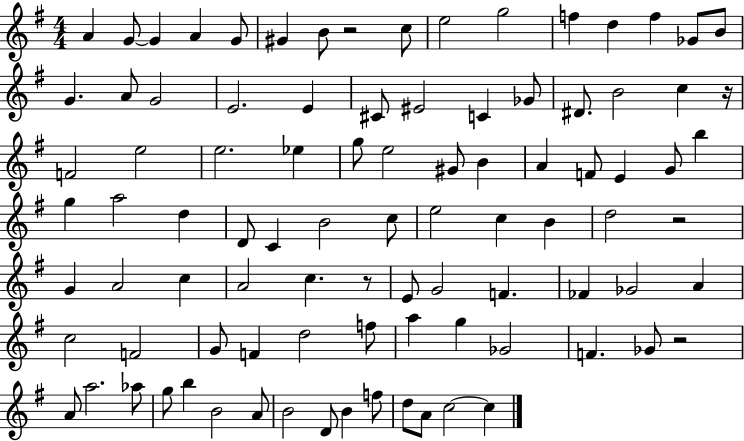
{
  \clef treble
  \numericTimeSignature
  \time 4/4
  \key g \major
  a'4 g'8~ g'4 a'4 g'8 | gis'4 b'8 r2 c''8 | e''2 g''2 | f''4 d''4 f''4 ges'8 b'8 | \break g'4. a'8 g'2 | e'2. e'4 | cis'8 eis'2 c'4 ges'8 | dis'8. b'2 c''4 r16 | \break f'2 e''2 | e''2. ees''4 | g''8 e''2 gis'8 b'4 | a'4 f'8 e'4 g'8 b''4 | \break g''4 a''2 d''4 | d'8 c'4 b'2 c''8 | e''2 c''4 b'4 | d''2 r2 | \break g'4 a'2 c''4 | a'2 c''4. r8 | e'8 g'2 f'4. | fes'4 ges'2 a'4 | \break c''2 f'2 | g'8 f'4 d''2 f''8 | a''4 g''4 ges'2 | f'4. ges'8 r2 | \break a'8 a''2. aes''8 | g''8 b''4 b'2 a'8 | b'2 d'8 b'4 f''8 | d''8 a'8 c''2~ c''4 | \break \bar "|."
}